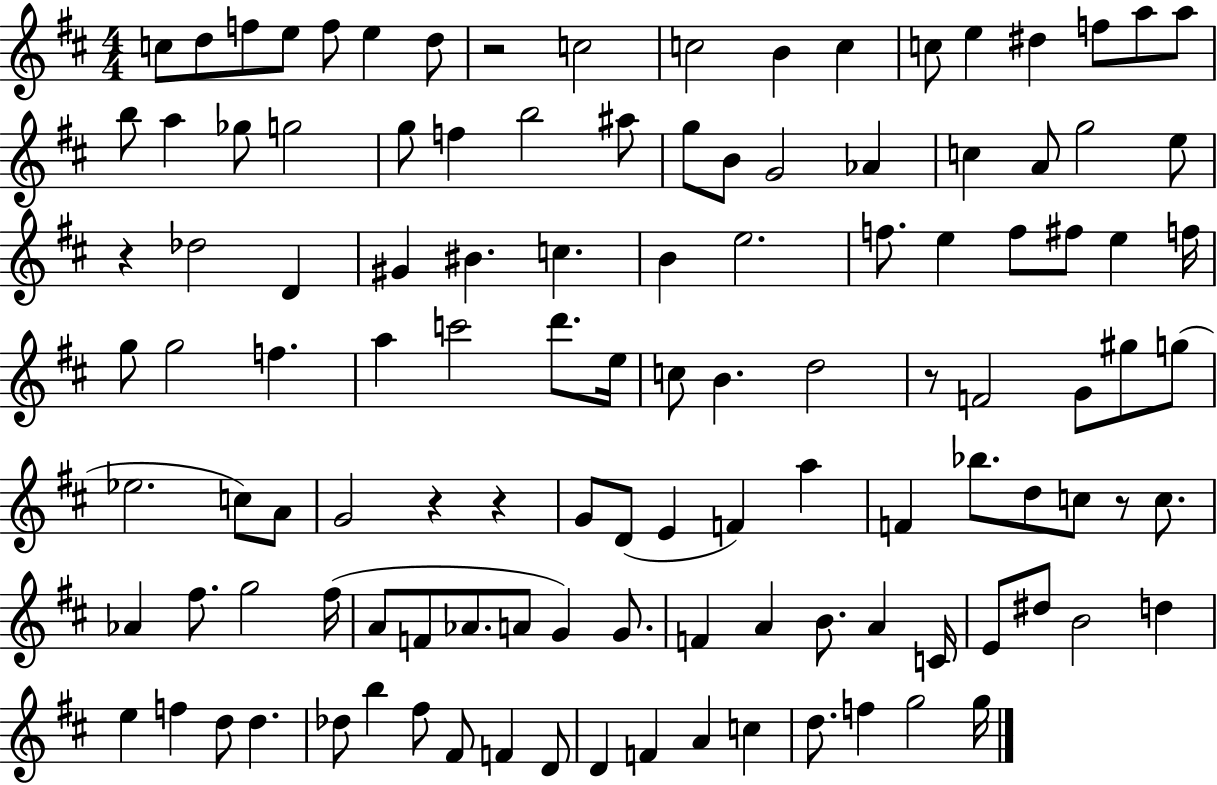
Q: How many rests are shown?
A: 6